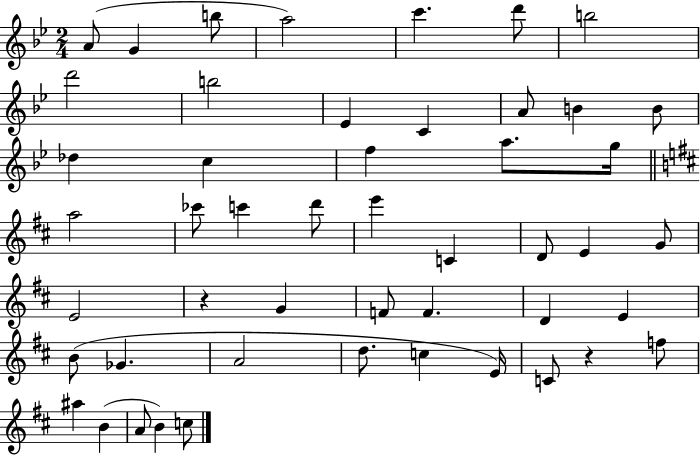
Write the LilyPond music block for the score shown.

{
  \clef treble
  \numericTimeSignature
  \time 2/4
  \key bes \major
  a'8( g'4 b''8 | a''2) | c'''4. d'''8 | b''2 | \break d'''2 | b''2 | ees'4 c'4 | a'8 b'4 b'8 | \break des''4 c''4 | f''4 a''8. g''16 | \bar "||" \break \key d \major a''2 | ces'''8 c'''4 d'''8 | e'''4 c'4 | d'8 e'4 g'8 | \break e'2 | r4 g'4 | f'8 f'4. | d'4 e'4 | \break b'8( ges'4. | a'2 | d''8. c''4 e'16) | c'8 r4 f''8 | \break ais''4 b'4( | a'8 b'4) c''8 | \bar "|."
}